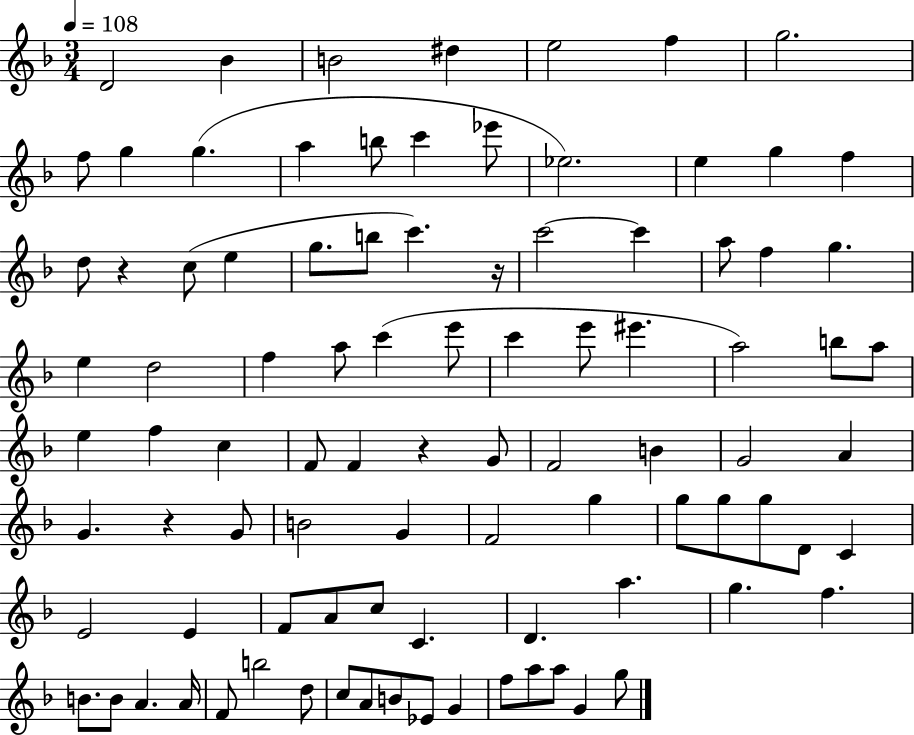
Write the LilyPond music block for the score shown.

{
  \clef treble
  \numericTimeSignature
  \time 3/4
  \key f \major
  \tempo 4 = 108
  d'2 bes'4 | b'2 dis''4 | e''2 f''4 | g''2. | \break f''8 g''4 g''4.( | a''4 b''8 c'''4 ees'''8 | ees''2.) | e''4 g''4 f''4 | \break d''8 r4 c''8( e''4 | g''8. b''8 c'''4.) r16 | c'''2~ c'''4 | a''8 f''4 g''4. | \break e''4 d''2 | f''4 a''8 c'''4( e'''8 | c'''4 e'''8 eis'''4. | a''2) b''8 a''8 | \break e''4 f''4 c''4 | f'8 f'4 r4 g'8 | f'2 b'4 | g'2 a'4 | \break g'4. r4 g'8 | b'2 g'4 | f'2 g''4 | g''8 g''8 g''8 d'8 c'4 | \break e'2 e'4 | f'8 a'8 c''8 c'4. | d'4. a''4. | g''4. f''4. | \break b'8. b'8 a'4. a'16 | f'8 b''2 d''8 | c''8 a'8 b'8 ees'8 g'4 | f''8 a''8 a''8 g'4 g''8 | \break \bar "|."
}